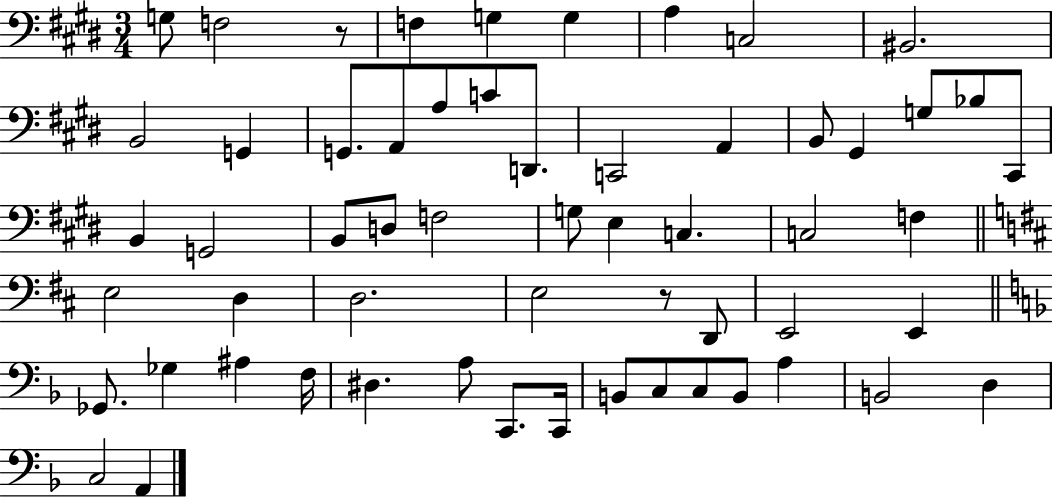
{
  \clef bass
  \numericTimeSignature
  \time 3/4
  \key e \major
  g8 f2 r8 | f4 g4 g4 | a4 c2 | bis,2. | \break b,2 g,4 | g,8. a,8 a8 c'8 d,8. | c,2 a,4 | b,8 gis,4 g8 bes8 cis,8 | \break b,4 g,2 | b,8 d8 f2 | g8 e4 c4. | c2 f4 | \break \bar "||" \break \key b \minor e2 d4 | d2. | e2 r8 d,8 | e,2 e,4 | \break \bar "||" \break \key f \major ges,8. ges4 ais4 f16 | dis4. a8 c,8. c,16 | b,8 c8 c8 b,8 a4 | b,2 d4 | \break c2 a,4 | \bar "|."
}